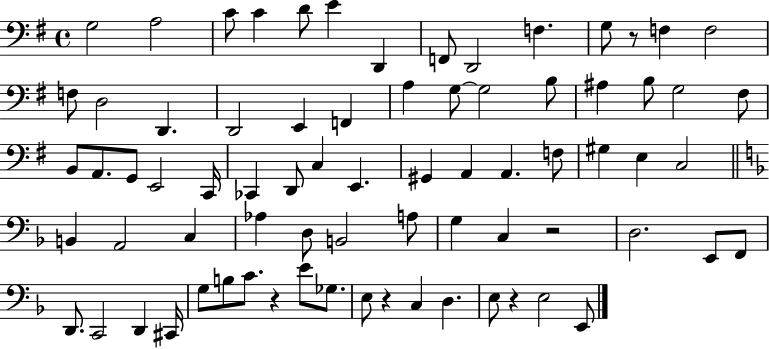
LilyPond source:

{
  \clef bass
  \time 4/4
  \defaultTimeSignature
  \key g \major
  g2 a2 | c'8 c'4 d'8 e'4 d,4 | f,8 d,2 f4. | g8 r8 f4 f2 | \break f8 d2 d,4. | d,2 e,4 f,4 | a4 g8~ g2 b8 | ais4 b8 g2 fis8 | \break b,8 a,8. g,8 e,2 c,16 | ces,4 d,8 c4 e,4. | gis,4 a,4 a,4. f8 | gis4 e4 c2 | \break \bar "||" \break \key d \minor b,4 a,2 c4 | aes4 d8 b,2 a8 | g4 c4 r2 | d2. e,8 f,8 | \break d,8. c,2 d,4 cis,16 | g8 b8 c'8. r4 e'8 ges8. | e8 r4 c4 d4. | e8 r4 e2 e,8 | \break \bar "|."
}